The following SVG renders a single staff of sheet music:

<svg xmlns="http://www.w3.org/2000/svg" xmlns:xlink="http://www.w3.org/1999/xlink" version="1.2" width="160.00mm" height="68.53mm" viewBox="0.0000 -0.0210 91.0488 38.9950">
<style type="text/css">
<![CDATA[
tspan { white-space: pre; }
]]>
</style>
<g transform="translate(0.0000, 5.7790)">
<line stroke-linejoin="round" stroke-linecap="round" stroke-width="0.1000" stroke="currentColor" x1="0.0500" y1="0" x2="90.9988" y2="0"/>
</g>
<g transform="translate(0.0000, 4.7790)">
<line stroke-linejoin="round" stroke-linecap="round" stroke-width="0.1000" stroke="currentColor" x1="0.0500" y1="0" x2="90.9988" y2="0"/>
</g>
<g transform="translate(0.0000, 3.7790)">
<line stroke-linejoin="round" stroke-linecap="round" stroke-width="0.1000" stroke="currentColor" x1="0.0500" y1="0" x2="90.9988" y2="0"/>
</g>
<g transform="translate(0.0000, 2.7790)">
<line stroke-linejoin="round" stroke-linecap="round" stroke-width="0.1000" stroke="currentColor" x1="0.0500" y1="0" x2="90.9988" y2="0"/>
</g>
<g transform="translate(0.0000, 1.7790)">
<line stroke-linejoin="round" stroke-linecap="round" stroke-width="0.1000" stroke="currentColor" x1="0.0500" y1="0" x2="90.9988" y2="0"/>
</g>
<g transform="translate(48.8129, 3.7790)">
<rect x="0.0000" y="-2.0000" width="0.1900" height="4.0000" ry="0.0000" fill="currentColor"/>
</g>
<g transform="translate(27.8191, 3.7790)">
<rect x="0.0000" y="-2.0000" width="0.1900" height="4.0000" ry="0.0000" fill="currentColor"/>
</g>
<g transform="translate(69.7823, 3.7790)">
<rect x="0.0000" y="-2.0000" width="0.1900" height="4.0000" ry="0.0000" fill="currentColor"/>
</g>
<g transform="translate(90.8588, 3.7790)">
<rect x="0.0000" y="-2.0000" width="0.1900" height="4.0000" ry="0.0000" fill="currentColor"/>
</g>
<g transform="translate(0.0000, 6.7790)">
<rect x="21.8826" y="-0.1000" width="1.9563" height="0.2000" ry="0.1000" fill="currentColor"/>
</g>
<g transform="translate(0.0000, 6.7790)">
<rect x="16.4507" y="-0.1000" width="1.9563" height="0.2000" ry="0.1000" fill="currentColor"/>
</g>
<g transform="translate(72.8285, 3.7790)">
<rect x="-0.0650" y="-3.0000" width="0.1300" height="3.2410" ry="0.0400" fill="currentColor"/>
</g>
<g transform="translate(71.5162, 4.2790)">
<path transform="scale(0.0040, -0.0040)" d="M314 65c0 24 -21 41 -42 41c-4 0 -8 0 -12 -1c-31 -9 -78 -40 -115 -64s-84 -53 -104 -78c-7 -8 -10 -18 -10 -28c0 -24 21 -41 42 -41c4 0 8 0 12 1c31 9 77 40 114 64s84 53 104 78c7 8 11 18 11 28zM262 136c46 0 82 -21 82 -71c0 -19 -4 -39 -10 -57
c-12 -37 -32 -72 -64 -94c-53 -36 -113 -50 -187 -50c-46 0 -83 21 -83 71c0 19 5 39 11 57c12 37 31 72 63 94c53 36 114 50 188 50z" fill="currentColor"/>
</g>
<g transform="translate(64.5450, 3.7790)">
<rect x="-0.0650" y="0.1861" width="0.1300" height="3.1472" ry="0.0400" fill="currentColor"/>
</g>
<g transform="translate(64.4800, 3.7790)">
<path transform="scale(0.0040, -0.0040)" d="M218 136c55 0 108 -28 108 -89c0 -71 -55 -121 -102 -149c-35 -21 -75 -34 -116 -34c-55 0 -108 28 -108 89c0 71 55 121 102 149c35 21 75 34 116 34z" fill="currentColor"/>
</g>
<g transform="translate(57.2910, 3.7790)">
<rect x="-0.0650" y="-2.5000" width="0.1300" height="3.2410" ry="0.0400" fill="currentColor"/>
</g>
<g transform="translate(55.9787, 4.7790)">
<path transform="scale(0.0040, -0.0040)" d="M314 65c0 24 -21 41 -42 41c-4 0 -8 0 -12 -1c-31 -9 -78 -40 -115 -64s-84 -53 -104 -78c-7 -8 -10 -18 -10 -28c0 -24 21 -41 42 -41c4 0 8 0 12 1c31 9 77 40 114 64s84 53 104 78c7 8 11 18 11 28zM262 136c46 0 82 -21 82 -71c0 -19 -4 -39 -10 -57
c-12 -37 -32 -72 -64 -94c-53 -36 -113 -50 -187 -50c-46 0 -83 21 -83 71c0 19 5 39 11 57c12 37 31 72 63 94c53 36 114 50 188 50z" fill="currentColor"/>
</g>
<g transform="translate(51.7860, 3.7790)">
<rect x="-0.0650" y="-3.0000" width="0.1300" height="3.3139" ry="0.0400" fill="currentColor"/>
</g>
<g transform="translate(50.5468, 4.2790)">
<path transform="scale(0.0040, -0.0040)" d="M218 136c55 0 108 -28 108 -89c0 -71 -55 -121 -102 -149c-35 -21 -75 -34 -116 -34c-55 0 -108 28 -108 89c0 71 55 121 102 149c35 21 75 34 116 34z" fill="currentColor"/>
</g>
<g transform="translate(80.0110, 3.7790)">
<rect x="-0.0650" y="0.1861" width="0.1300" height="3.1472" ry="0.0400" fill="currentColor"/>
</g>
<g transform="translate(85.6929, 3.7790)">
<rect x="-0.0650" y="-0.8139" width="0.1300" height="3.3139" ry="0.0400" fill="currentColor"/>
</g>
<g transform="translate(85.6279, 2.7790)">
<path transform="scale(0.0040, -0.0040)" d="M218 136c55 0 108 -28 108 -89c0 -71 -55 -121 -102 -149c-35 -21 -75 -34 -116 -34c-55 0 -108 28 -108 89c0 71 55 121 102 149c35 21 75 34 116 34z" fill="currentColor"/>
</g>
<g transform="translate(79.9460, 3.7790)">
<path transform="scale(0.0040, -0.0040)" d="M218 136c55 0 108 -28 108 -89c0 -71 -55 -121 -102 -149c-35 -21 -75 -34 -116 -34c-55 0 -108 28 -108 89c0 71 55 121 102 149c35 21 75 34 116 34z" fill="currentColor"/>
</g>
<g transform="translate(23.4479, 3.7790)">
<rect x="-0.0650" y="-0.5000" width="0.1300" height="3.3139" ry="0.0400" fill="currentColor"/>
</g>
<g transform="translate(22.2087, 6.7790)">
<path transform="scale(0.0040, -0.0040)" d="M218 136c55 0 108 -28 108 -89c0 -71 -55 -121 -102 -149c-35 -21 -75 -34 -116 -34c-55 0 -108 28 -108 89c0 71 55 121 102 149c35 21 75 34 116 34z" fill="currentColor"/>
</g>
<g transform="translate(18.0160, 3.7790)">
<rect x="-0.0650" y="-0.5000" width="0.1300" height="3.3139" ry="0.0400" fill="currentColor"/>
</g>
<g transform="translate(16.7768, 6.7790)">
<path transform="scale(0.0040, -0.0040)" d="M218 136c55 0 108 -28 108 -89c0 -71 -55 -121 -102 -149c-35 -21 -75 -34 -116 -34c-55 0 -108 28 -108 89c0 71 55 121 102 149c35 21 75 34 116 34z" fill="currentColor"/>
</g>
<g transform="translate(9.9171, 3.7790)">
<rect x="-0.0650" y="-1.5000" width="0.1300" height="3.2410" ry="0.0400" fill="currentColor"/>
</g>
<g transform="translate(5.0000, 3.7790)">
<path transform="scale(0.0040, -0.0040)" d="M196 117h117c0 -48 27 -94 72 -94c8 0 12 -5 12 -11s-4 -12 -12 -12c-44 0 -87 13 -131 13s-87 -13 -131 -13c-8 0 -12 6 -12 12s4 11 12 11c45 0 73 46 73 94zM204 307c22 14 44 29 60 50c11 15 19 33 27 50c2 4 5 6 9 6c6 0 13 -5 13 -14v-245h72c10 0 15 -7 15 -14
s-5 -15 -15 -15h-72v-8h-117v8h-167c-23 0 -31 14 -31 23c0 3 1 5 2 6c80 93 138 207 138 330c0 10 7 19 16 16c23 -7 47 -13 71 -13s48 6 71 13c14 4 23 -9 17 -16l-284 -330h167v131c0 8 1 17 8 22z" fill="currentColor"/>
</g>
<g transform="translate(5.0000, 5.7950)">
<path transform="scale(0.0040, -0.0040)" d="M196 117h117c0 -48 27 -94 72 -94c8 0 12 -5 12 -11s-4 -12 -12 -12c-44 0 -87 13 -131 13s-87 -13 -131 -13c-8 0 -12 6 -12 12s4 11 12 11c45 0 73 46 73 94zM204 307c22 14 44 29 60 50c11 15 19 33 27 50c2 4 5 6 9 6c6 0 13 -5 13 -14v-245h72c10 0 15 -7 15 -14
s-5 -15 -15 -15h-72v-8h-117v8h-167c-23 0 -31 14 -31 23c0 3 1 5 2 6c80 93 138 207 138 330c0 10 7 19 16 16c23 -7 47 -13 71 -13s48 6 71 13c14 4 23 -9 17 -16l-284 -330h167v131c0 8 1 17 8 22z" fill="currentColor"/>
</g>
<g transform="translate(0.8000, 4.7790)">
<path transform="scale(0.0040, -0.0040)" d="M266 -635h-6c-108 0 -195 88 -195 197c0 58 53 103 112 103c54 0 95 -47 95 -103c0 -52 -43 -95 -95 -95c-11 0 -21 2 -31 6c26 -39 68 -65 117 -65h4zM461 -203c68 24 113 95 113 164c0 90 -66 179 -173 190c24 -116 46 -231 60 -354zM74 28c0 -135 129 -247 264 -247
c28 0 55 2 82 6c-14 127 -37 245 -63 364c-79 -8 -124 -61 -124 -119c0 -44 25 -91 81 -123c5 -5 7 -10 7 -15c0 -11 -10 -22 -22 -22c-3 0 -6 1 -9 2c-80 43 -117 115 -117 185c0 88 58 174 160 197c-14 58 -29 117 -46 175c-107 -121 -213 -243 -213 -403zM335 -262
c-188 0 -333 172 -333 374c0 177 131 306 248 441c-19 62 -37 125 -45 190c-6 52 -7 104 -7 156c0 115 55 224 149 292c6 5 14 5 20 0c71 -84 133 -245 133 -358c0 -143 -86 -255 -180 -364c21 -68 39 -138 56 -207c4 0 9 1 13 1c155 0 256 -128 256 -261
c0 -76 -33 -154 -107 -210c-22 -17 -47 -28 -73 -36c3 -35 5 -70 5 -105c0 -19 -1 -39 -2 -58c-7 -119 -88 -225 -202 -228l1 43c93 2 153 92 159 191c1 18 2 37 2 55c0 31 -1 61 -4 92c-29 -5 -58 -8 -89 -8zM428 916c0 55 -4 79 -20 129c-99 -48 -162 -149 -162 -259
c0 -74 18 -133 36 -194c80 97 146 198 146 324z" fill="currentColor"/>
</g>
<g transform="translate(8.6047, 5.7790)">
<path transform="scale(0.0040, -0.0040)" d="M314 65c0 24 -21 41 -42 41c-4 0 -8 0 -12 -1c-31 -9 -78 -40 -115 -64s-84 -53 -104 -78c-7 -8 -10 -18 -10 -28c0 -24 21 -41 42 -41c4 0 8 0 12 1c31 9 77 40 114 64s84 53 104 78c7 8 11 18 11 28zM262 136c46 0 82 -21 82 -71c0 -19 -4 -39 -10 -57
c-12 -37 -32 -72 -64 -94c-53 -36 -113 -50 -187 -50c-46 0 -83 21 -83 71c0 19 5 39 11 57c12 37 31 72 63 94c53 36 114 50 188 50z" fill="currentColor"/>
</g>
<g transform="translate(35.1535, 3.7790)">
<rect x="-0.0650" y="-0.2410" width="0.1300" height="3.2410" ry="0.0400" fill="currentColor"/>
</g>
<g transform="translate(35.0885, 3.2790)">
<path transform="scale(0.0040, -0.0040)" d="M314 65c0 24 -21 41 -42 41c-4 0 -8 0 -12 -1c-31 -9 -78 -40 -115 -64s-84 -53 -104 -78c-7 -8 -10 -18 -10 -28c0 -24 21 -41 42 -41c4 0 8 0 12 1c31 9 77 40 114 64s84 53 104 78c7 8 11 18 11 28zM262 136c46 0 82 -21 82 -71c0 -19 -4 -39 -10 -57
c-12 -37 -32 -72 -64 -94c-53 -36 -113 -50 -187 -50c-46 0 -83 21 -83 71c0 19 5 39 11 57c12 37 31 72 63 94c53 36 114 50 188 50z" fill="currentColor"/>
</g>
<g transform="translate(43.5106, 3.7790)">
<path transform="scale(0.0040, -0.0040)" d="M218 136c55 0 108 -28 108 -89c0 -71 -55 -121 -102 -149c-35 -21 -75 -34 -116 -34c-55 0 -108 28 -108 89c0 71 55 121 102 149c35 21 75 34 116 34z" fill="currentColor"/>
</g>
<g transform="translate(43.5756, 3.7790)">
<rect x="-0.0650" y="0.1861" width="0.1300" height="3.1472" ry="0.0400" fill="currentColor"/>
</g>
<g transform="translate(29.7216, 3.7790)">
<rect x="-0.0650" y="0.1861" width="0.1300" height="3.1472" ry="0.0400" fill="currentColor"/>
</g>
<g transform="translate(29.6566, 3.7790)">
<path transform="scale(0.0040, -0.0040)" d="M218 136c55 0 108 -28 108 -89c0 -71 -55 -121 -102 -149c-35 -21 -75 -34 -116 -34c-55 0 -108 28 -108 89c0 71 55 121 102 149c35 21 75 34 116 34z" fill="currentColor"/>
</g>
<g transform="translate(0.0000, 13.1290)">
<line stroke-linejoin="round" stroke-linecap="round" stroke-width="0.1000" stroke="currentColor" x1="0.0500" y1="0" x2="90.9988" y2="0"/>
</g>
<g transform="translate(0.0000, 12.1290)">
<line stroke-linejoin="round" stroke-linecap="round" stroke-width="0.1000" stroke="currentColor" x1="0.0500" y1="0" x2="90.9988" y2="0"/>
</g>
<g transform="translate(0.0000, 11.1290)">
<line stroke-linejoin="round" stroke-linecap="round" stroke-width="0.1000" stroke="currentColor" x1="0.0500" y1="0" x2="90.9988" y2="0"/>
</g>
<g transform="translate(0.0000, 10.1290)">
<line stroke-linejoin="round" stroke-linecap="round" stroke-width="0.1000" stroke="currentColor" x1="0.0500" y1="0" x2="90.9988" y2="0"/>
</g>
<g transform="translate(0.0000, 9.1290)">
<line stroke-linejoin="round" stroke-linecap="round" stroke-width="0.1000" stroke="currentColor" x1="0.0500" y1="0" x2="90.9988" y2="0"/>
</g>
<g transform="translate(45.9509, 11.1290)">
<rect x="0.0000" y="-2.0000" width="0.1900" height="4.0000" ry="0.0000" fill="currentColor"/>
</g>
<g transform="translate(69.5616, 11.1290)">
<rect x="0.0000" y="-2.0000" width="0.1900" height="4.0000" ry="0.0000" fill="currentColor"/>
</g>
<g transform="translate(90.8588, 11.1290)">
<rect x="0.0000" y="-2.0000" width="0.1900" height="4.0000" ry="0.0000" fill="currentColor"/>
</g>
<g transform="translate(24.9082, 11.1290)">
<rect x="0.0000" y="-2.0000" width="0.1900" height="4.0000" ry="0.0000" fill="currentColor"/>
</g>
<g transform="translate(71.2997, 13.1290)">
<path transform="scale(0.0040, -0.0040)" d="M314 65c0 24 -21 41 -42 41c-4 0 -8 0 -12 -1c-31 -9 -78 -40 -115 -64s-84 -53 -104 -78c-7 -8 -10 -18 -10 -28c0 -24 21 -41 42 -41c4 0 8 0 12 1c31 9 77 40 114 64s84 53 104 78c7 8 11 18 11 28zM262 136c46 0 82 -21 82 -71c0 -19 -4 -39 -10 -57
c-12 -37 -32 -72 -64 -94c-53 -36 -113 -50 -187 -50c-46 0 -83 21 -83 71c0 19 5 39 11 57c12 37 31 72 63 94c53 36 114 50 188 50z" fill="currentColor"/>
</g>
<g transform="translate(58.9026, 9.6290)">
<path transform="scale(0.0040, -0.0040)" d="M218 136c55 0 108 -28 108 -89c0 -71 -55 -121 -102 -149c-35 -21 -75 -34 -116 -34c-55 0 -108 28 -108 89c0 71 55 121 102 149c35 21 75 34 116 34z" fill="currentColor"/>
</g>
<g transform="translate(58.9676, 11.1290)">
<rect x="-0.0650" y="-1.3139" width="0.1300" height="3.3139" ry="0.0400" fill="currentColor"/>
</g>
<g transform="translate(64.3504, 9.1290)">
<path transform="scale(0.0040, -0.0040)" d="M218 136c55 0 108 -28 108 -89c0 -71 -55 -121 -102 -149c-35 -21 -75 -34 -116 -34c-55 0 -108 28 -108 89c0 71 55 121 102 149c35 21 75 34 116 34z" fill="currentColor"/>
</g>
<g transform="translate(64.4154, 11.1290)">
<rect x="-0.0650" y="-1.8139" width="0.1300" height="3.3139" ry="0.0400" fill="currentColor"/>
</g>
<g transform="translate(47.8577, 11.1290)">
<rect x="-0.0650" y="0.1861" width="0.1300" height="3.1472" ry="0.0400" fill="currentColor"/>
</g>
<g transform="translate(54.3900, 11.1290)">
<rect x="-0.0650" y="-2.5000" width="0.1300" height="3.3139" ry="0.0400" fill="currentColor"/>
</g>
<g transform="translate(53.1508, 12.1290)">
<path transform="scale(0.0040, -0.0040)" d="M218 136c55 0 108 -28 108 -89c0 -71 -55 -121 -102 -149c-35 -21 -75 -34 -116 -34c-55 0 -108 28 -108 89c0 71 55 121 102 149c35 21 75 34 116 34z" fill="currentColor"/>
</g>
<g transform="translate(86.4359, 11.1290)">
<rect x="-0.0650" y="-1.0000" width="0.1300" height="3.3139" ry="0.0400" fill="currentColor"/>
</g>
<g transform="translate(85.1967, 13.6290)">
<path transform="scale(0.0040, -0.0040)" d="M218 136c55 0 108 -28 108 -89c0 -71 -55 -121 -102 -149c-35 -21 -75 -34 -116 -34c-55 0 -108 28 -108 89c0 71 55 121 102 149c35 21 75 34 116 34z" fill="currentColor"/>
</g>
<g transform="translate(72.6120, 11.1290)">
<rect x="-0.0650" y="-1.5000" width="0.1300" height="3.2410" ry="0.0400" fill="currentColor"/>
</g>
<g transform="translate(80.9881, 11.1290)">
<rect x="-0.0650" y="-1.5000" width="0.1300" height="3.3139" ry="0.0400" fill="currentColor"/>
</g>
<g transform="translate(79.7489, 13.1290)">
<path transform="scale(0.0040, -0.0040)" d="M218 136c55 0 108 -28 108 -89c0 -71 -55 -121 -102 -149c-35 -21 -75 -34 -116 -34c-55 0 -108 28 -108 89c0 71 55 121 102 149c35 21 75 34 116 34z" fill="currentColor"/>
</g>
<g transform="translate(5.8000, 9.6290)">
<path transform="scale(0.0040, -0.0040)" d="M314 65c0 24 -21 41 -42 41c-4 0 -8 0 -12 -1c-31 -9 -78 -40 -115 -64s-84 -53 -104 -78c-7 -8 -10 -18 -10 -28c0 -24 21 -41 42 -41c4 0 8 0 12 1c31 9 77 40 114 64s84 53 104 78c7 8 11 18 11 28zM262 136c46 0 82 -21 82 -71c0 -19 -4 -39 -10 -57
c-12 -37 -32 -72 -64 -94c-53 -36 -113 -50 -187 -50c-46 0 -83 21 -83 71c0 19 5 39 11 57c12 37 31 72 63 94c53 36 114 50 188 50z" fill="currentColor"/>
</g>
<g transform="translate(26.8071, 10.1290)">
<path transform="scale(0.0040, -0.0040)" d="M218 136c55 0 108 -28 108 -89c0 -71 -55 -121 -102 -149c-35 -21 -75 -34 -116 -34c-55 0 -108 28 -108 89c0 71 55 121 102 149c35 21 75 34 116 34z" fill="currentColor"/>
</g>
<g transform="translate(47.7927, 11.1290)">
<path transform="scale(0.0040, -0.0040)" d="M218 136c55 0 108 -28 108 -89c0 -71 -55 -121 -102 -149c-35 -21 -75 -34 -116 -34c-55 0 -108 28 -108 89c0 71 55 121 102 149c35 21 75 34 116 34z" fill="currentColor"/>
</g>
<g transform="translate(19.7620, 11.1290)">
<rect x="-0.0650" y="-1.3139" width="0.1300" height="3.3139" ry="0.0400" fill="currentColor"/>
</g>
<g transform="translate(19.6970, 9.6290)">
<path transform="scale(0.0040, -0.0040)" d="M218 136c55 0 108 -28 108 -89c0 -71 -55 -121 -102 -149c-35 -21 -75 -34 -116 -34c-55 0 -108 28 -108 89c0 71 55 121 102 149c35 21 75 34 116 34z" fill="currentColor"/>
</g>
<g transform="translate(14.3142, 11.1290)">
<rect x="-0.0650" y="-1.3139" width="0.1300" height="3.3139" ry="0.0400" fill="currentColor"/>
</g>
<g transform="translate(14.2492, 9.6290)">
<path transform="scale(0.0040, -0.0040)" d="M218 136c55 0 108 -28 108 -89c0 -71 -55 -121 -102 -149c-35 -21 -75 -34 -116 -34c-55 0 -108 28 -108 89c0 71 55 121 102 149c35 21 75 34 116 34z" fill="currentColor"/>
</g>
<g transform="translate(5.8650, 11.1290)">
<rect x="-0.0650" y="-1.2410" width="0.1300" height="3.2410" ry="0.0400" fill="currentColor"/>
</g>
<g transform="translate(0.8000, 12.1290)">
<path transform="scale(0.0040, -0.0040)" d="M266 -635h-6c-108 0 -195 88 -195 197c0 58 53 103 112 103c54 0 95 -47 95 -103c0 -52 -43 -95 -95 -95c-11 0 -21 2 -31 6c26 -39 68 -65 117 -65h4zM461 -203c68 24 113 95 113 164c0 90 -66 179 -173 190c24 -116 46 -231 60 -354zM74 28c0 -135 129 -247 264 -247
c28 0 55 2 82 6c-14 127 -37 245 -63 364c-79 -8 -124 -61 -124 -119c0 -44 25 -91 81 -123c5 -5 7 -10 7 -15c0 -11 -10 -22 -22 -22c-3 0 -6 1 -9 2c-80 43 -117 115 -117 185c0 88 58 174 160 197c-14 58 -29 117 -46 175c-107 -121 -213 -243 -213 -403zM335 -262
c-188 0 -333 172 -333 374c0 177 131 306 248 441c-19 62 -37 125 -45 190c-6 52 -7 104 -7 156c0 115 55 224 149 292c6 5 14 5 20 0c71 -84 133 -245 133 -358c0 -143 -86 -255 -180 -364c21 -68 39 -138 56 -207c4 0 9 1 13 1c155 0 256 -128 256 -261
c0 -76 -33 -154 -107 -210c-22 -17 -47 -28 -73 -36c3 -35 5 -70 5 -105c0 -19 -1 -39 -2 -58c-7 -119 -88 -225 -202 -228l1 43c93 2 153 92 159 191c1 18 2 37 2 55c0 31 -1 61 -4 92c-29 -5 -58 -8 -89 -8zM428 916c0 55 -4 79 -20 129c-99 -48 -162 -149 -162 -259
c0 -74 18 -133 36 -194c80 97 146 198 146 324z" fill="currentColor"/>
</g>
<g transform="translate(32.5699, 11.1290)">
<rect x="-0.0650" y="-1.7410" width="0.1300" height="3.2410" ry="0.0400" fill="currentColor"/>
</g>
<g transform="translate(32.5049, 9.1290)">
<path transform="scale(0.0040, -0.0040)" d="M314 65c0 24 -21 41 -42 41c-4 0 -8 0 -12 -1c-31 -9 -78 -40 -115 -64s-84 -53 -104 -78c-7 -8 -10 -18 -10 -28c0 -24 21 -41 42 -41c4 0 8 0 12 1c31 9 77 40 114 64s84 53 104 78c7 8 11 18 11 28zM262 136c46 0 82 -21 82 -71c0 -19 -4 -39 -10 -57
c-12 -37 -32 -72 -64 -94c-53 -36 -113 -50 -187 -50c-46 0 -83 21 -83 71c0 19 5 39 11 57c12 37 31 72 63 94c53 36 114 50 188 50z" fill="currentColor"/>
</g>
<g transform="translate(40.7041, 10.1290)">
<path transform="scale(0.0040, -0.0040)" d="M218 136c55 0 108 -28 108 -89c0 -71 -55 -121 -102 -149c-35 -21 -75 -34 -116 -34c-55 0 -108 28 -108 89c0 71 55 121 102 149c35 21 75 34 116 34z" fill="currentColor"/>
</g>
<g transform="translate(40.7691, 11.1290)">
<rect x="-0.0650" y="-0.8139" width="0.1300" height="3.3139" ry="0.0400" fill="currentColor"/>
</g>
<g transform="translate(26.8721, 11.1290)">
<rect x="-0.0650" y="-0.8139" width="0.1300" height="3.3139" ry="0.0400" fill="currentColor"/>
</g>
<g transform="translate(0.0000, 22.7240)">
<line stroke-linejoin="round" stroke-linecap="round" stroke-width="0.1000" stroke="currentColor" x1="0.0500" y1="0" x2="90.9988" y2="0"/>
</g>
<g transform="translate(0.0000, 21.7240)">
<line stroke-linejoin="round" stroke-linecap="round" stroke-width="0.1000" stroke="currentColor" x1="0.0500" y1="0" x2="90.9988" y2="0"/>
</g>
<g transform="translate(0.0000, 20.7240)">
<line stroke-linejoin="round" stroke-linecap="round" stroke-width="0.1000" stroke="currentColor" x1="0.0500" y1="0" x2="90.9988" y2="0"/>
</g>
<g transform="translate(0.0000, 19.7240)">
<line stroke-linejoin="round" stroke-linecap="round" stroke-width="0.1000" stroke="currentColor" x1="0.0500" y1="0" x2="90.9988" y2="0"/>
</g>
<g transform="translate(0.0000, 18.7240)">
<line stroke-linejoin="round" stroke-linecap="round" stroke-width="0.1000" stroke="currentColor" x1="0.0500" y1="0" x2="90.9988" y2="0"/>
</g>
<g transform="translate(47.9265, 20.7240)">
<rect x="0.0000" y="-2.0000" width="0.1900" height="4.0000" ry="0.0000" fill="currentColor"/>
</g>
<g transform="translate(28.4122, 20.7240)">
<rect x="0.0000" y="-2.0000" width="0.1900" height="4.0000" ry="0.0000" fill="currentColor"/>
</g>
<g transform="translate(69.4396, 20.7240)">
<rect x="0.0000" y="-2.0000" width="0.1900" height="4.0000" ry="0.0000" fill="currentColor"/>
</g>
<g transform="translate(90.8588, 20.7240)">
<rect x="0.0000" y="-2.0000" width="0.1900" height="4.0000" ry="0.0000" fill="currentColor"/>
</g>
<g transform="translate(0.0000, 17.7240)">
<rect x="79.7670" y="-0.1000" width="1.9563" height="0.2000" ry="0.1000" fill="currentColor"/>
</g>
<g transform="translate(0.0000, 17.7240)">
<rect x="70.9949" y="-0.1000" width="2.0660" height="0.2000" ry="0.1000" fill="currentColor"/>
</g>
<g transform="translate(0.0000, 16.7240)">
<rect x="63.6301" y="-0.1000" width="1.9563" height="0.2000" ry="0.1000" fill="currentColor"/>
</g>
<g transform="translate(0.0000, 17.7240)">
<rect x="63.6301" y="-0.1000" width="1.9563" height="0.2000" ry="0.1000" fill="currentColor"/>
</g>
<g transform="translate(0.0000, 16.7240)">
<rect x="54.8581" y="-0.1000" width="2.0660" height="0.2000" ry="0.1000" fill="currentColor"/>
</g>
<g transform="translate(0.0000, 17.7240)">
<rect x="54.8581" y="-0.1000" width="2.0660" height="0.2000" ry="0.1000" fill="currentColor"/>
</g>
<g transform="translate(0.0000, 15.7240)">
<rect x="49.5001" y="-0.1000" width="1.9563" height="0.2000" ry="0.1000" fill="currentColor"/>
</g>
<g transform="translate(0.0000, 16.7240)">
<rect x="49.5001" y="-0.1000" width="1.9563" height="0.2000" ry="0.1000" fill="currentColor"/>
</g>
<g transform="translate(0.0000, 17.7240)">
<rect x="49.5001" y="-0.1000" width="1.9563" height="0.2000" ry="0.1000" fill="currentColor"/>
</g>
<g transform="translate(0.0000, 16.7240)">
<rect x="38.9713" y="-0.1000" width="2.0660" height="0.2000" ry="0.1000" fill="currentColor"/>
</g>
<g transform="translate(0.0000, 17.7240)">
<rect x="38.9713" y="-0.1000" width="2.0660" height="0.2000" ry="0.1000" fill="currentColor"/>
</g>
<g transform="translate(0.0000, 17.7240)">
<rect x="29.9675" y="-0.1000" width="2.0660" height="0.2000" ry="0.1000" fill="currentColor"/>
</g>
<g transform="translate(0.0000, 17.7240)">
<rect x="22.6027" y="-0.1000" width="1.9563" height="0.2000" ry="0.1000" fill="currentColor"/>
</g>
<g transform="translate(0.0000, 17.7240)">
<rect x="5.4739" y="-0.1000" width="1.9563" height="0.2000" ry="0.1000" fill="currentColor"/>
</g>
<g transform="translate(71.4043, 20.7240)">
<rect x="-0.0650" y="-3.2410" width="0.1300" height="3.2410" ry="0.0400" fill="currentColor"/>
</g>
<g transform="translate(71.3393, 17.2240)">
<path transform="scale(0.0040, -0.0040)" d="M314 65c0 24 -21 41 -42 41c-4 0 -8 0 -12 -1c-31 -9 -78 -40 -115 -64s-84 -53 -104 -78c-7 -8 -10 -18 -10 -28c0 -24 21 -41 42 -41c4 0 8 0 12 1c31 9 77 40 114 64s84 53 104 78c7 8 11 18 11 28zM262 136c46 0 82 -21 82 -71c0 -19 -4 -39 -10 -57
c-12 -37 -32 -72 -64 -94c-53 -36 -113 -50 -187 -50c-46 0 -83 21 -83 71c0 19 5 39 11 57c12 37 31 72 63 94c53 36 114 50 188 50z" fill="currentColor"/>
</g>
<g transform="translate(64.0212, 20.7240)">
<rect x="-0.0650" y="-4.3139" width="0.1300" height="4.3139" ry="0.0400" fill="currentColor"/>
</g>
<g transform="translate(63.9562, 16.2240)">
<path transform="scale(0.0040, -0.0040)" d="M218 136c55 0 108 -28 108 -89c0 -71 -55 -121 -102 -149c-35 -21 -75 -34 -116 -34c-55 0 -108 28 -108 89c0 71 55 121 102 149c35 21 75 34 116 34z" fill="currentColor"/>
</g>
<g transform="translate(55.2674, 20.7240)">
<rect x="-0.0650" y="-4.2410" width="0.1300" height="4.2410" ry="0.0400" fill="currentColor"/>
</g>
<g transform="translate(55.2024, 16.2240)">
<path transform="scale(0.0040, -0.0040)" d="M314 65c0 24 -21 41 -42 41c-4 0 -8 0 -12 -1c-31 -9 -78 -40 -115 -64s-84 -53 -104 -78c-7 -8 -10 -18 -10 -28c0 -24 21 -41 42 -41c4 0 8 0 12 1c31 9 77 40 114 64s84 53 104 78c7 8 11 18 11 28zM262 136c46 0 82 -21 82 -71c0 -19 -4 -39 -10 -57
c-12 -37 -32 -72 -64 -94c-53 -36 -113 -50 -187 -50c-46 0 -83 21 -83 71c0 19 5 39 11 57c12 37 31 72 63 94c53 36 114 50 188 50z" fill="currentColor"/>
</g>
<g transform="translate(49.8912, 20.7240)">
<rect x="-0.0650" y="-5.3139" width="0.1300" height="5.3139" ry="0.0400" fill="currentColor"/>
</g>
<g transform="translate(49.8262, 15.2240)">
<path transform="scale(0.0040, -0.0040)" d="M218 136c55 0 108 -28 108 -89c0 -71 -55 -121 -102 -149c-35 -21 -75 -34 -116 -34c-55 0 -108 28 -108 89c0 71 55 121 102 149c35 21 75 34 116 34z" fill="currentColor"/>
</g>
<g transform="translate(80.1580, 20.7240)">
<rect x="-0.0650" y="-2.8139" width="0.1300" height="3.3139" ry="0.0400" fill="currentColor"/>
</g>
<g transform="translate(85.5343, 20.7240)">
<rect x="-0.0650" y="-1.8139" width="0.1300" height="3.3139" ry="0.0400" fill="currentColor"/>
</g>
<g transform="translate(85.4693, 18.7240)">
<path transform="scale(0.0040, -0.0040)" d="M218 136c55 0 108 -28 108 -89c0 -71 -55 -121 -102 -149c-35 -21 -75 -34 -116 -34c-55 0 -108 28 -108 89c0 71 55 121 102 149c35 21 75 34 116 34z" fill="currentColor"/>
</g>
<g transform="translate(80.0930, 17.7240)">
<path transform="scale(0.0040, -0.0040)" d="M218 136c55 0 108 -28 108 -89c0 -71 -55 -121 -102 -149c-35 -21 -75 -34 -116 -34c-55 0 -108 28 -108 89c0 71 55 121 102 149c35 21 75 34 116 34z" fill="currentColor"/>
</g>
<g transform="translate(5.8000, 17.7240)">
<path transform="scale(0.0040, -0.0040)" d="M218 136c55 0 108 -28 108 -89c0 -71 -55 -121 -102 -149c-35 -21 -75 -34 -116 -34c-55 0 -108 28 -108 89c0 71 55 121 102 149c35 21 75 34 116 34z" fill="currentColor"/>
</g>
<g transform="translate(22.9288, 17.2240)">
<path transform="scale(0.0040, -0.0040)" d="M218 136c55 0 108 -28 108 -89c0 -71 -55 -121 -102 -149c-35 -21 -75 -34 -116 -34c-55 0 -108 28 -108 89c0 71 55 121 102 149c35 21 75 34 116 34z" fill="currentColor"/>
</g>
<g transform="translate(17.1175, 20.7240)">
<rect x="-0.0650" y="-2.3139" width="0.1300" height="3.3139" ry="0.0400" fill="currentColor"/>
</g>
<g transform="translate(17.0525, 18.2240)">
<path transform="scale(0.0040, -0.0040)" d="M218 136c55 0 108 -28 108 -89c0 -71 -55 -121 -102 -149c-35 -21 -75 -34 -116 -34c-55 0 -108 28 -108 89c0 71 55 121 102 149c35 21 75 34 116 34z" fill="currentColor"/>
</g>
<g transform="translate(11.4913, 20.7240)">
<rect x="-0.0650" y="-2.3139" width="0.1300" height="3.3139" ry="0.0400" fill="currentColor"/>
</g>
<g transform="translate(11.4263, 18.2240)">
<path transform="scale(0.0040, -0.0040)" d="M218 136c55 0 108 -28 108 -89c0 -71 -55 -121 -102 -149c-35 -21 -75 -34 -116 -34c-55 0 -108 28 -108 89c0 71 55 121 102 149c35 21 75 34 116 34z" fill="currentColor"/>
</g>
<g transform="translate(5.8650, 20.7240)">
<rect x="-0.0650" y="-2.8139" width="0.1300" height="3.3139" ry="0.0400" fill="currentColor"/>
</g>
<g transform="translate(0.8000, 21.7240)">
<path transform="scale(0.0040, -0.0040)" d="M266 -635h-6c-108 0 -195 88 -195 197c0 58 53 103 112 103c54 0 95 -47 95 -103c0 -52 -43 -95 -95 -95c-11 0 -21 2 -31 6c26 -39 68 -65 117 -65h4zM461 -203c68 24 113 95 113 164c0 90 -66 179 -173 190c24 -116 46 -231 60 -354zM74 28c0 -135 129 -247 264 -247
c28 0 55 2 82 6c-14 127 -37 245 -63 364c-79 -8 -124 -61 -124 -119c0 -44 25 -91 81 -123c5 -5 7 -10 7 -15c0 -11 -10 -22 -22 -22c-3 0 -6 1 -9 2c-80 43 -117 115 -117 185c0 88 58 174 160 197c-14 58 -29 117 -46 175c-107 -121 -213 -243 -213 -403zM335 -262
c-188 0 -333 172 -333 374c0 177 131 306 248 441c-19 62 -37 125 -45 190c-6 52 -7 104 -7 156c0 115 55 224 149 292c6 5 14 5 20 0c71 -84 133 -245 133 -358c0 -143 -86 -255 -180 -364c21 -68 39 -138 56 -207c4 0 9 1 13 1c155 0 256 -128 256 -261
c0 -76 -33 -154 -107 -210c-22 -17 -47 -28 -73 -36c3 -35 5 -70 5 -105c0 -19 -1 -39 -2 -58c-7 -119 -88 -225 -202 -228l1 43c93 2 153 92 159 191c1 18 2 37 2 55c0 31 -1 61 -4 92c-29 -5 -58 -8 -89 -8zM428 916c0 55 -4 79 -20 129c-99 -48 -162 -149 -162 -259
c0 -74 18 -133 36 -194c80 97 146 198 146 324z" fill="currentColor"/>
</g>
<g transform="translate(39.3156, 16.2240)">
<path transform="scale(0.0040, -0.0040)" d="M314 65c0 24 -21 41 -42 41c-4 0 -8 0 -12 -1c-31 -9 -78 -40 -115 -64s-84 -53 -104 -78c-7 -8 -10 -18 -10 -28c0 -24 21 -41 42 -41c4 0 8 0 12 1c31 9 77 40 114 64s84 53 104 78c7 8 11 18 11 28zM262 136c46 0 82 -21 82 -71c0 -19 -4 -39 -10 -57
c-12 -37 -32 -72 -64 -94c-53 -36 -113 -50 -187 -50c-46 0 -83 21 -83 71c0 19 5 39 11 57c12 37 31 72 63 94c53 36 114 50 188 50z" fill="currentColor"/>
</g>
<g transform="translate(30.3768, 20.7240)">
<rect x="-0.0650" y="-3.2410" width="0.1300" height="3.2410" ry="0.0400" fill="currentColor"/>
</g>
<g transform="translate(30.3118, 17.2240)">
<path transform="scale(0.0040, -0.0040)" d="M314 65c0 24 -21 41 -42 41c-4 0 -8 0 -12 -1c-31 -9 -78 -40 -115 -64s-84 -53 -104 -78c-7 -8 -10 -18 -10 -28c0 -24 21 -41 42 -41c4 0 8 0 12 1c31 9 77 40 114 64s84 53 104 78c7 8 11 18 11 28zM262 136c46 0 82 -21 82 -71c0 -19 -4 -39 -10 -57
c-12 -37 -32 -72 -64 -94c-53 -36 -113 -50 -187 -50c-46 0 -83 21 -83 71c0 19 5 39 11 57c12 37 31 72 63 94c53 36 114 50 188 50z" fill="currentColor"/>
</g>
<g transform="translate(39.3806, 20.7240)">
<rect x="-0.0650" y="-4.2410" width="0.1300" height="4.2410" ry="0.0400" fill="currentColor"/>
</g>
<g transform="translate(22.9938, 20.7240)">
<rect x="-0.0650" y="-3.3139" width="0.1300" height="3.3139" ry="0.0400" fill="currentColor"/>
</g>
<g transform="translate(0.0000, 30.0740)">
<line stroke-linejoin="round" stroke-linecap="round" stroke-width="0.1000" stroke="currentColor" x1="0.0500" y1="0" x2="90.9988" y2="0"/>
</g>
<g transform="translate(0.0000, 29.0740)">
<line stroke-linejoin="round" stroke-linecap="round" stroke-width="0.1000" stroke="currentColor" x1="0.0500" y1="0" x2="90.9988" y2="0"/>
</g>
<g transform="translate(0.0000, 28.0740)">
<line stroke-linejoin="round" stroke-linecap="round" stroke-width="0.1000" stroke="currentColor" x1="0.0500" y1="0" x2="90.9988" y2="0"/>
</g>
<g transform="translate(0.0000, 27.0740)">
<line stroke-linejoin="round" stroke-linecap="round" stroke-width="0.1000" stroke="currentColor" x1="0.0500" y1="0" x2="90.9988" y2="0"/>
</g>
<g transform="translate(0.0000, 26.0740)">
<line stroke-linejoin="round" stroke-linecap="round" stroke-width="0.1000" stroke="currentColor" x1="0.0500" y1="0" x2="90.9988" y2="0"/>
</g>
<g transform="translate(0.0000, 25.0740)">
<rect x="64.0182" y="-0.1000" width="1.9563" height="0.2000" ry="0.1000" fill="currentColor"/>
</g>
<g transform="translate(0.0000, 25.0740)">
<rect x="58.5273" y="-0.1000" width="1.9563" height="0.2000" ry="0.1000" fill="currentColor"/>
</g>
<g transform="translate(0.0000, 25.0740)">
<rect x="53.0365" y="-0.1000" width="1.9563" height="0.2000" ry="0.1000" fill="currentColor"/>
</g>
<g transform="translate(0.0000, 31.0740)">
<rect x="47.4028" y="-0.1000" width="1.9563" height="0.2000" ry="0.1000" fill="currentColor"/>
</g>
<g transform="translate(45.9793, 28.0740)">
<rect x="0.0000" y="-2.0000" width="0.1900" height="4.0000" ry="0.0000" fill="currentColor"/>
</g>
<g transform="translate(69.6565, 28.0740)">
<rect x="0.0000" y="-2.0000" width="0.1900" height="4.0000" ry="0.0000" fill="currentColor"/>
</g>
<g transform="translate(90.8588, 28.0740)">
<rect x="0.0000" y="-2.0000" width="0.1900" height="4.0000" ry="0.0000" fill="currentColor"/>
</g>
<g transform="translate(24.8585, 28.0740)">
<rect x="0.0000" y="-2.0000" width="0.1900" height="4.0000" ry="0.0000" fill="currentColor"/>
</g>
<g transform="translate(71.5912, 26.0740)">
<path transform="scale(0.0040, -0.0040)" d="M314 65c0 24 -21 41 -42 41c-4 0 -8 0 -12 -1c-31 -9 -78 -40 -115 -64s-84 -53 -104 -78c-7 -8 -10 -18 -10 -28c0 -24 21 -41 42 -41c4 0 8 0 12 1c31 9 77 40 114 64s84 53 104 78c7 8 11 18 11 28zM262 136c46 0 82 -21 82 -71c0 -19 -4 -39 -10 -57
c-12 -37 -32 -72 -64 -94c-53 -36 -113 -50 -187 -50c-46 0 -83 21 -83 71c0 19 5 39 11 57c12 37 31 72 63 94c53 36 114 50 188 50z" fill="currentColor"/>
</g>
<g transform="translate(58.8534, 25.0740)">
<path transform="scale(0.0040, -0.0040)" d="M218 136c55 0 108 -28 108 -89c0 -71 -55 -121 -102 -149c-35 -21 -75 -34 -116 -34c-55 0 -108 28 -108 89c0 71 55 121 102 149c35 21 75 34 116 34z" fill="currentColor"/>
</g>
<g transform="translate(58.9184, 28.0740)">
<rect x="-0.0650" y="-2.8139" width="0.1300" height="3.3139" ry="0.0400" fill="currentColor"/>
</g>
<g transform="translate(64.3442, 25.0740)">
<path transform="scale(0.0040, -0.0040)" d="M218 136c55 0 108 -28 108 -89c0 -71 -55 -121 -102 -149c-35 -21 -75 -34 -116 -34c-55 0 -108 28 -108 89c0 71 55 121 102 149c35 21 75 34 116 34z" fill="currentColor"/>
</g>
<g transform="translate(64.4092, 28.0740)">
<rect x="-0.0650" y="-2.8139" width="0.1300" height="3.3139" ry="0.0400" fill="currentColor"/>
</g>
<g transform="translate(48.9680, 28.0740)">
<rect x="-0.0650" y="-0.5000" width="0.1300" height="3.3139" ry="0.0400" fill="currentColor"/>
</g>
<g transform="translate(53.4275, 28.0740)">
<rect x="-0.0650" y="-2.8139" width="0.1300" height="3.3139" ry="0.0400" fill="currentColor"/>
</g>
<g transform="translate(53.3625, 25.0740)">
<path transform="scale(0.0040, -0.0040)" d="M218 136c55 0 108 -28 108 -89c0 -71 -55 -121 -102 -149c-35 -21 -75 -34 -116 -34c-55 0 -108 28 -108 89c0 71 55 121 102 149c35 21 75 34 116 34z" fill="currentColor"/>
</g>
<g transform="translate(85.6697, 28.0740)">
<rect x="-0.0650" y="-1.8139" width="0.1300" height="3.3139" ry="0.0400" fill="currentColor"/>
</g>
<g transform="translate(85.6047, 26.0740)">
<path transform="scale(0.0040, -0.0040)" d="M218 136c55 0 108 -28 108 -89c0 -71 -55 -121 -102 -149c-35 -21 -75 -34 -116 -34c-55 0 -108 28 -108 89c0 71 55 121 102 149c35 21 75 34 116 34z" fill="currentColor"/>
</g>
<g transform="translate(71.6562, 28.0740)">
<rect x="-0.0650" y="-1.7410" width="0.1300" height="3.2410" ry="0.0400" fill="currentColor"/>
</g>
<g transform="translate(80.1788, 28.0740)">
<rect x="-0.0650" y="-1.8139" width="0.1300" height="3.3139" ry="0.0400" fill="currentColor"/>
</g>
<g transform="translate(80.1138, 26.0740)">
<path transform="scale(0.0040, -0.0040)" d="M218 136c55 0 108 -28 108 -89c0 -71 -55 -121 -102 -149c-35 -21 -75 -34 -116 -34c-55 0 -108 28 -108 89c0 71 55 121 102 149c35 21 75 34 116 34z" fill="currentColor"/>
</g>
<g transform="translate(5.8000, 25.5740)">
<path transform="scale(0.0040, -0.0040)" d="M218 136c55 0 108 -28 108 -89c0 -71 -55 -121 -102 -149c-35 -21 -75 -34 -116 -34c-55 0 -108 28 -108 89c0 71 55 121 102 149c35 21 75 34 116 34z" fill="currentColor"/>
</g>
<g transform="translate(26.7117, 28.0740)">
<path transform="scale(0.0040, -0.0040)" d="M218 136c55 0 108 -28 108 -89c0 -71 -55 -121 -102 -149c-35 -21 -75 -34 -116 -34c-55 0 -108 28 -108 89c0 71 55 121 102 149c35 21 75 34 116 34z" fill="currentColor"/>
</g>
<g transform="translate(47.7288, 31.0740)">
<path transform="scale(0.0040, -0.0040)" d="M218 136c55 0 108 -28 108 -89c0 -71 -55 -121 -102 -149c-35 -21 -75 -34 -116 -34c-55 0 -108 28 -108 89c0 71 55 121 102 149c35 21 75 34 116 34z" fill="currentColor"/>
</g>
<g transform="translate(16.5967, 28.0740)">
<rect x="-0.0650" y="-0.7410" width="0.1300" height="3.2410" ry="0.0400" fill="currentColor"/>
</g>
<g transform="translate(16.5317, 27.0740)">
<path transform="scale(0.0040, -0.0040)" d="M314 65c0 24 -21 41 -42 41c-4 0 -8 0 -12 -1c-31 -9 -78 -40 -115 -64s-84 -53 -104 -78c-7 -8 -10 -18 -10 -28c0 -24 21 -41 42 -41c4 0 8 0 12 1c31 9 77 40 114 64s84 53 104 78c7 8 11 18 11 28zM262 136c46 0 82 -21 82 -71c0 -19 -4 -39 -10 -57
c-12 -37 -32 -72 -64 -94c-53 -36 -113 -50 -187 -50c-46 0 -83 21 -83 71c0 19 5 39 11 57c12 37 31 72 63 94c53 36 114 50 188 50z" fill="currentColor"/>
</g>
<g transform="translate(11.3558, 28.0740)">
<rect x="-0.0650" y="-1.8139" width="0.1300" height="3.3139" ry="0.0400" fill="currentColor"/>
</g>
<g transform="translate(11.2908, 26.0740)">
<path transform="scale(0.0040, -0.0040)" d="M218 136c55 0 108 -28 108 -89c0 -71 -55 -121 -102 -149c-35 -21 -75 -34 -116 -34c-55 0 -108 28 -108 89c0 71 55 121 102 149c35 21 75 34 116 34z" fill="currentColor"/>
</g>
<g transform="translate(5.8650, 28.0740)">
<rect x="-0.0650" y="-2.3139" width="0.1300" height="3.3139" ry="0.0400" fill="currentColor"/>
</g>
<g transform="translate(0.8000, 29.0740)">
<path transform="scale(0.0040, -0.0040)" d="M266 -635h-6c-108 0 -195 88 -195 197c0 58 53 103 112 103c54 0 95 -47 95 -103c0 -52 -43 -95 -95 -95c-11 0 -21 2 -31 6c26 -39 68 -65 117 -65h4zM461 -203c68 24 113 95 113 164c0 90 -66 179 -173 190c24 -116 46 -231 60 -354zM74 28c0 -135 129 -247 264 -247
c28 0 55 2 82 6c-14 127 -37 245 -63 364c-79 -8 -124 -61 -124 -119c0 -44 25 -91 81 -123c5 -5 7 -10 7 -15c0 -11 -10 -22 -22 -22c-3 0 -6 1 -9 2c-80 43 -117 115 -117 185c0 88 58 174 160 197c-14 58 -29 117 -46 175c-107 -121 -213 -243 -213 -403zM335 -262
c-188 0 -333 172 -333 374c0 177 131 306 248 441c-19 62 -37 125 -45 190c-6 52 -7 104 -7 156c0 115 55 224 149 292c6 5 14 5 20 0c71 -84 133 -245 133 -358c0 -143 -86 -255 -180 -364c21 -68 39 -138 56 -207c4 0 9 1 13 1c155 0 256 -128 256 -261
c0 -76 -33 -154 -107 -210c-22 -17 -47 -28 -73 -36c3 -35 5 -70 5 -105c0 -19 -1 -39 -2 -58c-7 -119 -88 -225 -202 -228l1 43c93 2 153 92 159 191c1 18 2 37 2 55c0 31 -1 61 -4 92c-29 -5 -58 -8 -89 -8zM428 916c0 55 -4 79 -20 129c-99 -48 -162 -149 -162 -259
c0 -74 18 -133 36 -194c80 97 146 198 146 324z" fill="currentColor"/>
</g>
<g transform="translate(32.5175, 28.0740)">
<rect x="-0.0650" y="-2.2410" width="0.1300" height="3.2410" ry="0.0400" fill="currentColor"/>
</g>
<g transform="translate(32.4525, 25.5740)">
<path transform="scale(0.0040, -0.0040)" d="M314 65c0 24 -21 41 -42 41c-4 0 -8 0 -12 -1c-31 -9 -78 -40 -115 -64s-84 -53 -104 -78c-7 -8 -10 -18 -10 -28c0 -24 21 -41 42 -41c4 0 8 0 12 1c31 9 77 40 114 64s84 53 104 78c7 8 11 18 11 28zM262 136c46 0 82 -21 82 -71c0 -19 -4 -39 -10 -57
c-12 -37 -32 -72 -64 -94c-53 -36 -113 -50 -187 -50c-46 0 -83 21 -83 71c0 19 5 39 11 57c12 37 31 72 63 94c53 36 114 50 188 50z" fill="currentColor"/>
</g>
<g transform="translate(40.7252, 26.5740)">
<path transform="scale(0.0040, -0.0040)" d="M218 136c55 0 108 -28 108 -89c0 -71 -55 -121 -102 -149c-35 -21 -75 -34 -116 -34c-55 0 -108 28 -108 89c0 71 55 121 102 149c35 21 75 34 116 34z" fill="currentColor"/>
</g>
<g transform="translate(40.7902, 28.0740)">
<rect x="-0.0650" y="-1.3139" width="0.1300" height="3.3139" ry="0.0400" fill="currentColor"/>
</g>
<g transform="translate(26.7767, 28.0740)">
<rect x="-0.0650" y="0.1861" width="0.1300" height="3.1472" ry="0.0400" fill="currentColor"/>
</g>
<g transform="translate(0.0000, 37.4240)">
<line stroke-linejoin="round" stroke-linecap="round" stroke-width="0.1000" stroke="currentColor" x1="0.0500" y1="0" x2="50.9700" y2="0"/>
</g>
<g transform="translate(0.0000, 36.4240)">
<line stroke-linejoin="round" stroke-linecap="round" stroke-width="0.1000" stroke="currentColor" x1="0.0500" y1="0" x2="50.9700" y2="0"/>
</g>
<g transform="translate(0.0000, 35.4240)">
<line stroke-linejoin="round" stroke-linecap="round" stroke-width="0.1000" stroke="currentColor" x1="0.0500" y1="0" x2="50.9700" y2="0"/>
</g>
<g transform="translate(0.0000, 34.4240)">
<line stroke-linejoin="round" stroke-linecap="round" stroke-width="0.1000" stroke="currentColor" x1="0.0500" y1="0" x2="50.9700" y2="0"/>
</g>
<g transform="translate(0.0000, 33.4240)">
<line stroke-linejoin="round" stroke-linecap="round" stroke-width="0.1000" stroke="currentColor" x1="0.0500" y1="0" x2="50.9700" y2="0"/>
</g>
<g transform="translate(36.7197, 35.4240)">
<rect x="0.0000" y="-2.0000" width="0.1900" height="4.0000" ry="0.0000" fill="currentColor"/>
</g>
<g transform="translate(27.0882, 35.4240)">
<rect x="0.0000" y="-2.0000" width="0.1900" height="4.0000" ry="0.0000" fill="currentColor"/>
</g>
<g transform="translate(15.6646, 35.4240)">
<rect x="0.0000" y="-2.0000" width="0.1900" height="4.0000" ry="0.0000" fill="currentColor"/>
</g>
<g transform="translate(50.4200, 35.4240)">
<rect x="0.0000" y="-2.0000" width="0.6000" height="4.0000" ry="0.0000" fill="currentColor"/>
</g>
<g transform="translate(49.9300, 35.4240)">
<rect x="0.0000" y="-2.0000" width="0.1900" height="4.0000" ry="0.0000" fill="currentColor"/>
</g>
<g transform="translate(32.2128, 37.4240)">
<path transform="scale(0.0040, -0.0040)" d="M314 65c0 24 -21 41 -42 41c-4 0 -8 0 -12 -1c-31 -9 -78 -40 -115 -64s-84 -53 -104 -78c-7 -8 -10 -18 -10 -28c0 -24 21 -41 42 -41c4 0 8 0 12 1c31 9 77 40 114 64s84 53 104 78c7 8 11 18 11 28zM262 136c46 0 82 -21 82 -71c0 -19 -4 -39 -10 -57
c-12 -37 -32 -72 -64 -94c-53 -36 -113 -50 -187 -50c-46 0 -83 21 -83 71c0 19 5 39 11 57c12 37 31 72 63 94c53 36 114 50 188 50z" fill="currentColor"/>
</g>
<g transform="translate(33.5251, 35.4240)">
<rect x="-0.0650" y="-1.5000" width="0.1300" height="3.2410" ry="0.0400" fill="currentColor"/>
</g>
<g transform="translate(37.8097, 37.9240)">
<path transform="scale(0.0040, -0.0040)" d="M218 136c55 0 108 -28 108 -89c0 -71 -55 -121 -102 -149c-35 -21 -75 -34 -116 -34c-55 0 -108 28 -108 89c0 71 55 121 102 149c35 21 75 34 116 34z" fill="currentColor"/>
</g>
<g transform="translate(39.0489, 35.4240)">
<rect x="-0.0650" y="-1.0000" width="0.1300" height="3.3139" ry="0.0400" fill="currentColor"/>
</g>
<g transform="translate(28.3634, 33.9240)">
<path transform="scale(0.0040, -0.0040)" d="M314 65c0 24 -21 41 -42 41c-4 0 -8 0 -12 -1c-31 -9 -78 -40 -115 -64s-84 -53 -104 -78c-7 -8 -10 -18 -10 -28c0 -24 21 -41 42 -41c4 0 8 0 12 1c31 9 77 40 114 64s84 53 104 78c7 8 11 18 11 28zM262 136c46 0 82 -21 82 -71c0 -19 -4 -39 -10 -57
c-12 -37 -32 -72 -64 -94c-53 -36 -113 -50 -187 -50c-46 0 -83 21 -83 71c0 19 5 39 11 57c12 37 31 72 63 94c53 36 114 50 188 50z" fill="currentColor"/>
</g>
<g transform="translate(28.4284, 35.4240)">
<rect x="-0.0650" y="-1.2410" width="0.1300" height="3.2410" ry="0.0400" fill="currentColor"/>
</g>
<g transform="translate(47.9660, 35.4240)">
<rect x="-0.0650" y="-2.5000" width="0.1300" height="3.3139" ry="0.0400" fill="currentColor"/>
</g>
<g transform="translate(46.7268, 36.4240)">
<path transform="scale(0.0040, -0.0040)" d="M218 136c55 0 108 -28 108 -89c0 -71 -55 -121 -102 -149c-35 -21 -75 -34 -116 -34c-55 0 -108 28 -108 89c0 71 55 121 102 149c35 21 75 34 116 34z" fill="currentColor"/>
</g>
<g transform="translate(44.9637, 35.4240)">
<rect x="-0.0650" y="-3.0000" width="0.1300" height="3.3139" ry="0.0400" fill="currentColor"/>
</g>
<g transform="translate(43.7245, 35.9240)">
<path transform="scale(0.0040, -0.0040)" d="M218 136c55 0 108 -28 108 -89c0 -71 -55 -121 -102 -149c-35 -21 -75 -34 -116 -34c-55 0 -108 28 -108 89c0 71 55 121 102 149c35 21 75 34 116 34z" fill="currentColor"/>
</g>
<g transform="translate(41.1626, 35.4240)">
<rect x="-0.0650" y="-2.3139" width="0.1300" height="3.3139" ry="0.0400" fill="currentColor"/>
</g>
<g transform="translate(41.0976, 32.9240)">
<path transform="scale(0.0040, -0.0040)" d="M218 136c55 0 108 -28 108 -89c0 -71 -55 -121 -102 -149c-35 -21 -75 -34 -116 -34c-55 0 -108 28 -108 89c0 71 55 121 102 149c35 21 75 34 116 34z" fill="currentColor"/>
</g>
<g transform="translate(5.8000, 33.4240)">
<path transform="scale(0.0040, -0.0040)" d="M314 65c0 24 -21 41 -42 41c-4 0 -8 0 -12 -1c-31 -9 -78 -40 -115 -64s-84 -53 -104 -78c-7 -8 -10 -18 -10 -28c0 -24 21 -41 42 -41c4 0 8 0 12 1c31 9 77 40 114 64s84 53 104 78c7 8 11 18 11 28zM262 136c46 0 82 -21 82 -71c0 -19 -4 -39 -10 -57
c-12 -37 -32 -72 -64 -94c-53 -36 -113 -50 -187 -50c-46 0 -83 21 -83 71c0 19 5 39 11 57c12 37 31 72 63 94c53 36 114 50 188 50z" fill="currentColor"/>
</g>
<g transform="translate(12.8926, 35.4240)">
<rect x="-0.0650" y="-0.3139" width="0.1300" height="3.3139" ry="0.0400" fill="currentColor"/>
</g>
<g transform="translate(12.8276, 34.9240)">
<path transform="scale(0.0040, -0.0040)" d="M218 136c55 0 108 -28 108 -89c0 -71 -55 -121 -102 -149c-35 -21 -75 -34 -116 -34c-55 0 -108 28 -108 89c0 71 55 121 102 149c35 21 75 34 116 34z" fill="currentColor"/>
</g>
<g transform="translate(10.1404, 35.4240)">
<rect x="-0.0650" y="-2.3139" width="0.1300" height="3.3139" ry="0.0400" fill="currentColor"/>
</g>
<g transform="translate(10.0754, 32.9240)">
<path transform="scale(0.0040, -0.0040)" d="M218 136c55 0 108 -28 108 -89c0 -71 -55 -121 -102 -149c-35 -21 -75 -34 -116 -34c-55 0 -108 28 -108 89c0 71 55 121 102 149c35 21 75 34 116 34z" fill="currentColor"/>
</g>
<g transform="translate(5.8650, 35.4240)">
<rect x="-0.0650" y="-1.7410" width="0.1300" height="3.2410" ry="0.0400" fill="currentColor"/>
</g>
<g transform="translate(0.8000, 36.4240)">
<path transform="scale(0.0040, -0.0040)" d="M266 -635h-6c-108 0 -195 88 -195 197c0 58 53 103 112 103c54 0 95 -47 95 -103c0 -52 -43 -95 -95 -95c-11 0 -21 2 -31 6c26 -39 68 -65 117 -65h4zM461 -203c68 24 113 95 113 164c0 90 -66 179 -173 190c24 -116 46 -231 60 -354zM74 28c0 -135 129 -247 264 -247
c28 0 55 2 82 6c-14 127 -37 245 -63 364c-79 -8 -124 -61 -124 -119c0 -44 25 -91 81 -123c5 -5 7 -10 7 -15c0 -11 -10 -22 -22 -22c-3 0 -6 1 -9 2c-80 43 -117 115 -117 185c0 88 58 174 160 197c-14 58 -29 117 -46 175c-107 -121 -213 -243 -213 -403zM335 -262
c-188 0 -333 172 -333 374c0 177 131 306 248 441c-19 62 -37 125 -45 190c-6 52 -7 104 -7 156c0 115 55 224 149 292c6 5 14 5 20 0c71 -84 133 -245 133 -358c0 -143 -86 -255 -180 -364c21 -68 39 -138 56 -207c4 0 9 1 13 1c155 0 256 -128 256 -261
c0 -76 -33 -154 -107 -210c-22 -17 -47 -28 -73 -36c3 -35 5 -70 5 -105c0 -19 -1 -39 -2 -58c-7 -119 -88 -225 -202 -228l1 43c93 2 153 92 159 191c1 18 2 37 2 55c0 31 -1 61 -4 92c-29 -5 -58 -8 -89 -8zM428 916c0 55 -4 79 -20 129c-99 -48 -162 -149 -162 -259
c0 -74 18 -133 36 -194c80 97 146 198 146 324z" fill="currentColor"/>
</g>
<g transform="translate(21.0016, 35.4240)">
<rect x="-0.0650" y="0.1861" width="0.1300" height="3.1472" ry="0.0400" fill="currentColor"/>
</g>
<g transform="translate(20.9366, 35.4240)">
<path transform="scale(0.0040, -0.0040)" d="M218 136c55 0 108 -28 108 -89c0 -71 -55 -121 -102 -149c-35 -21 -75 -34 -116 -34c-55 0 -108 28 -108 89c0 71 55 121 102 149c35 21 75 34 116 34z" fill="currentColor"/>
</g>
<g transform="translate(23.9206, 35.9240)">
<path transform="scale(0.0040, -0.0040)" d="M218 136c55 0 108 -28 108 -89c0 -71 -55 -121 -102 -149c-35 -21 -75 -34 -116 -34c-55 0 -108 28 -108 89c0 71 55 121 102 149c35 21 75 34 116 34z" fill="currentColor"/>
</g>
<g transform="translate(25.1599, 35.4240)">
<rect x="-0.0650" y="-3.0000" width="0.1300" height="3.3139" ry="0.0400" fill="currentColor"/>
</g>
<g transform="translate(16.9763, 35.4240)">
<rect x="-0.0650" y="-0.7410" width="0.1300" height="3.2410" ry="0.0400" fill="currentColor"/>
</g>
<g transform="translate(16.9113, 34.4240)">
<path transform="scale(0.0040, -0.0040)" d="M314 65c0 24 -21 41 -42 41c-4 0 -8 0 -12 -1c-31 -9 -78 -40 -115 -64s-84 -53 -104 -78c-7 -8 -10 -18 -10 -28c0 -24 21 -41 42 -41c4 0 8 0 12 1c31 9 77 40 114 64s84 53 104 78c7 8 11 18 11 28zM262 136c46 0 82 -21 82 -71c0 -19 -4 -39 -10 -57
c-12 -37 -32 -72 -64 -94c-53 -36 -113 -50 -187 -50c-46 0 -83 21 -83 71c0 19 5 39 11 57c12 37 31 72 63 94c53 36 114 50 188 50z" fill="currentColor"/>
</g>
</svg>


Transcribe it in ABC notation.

X:1
T:
M:4/4
L:1/8
K:C
E4 C2 C2 | B2 c4 B2 | A2 G4 B2 | A4 B2 d2 |
e4 e2 e2 | d2 f4 d2 | B2 G2 e2 f2 | E4 E2 D2 |
a2 g2 g2 b2 | b4 d'4 | f'2 d'4 d'2 | b4 a2 f2 |
g2 f2 d4 | B2 g4 e2 | C2 a2 a2 a2 | f4 f2 f2 |
f4 g2 c2 | d4 B2 A2 | e4 E4 | D2 g2 A2 G2 |]